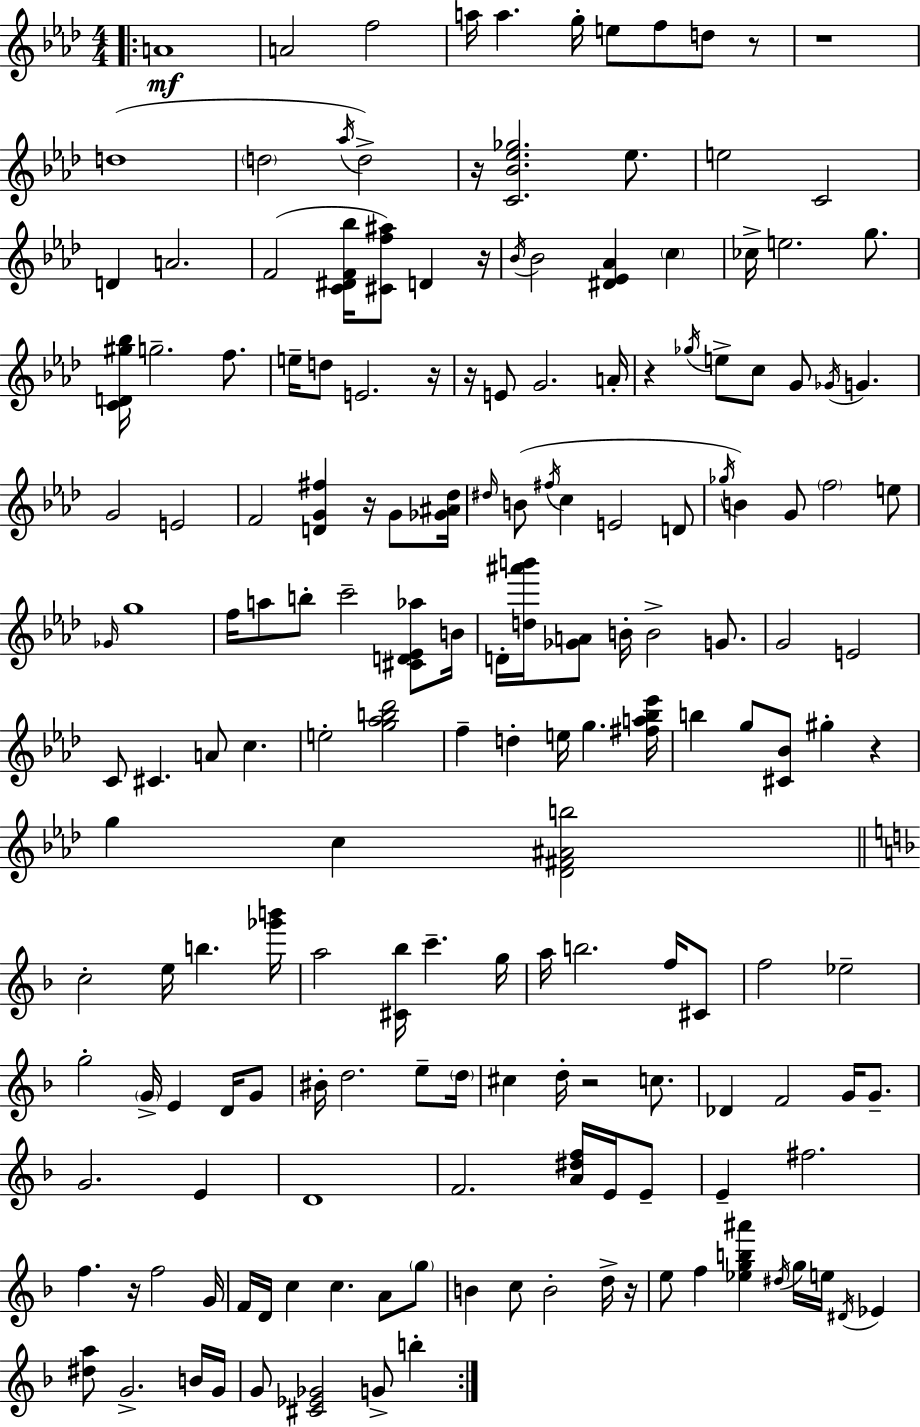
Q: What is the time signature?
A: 4/4